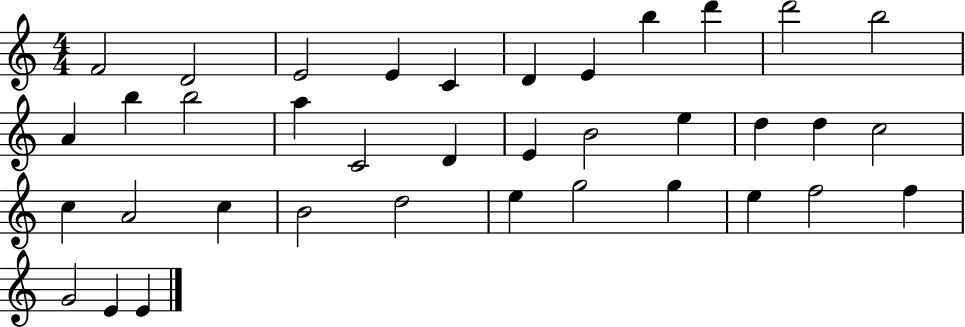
F4/h D4/h E4/h E4/q C4/q D4/q E4/q B5/q D6/q D6/h B5/h A4/q B5/q B5/h A5/q C4/h D4/q E4/q B4/h E5/q D5/q D5/q C5/h C5/q A4/h C5/q B4/h D5/h E5/q G5/h G5/q E5/q F5/h F5/q G4/h E4/q E4/q